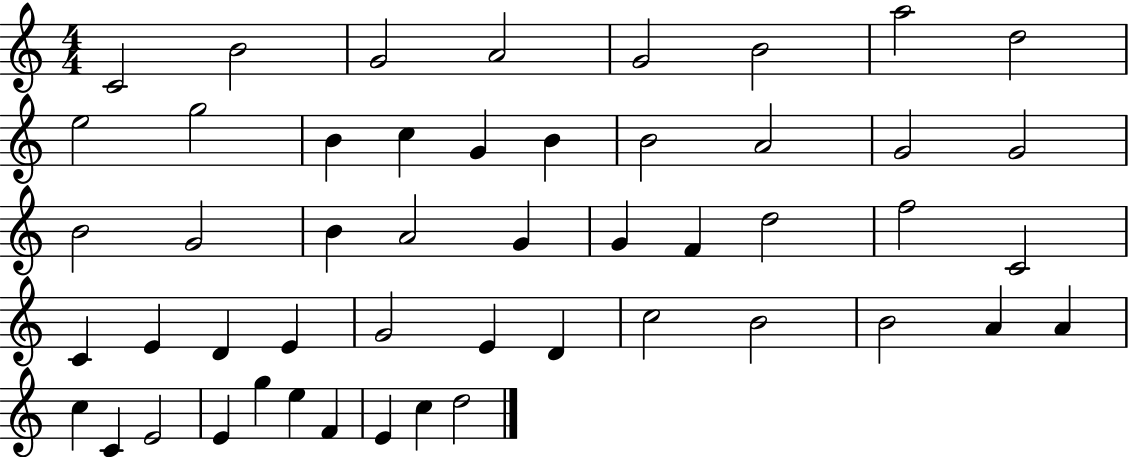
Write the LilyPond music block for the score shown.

{
  \clef treble
  \numericTimeSignature
  \time 4/4
  \key c \major
  c'2 b'2 | g'2 a'2 | g'2 b'2 | a''2 d''2 | \break e''2 g''2 | b'4 c''4 g'4 b'4 | b'2 a'2 | g'2 g'2 | \break b'2 g'2 | b'4 a'2 g'4 | g'4 f'4 d''2 | f''2 c'2 | \break c'4 e'4 d'4 e'4 | g'2 e'4 d'4 | c''2 b'2 | b'2 a'4 a'4 | \break c''4 c'4 e'2 | e'4 g''4 e''4 f'4 | e'4 c''4 d''2 | \bar "|."
}